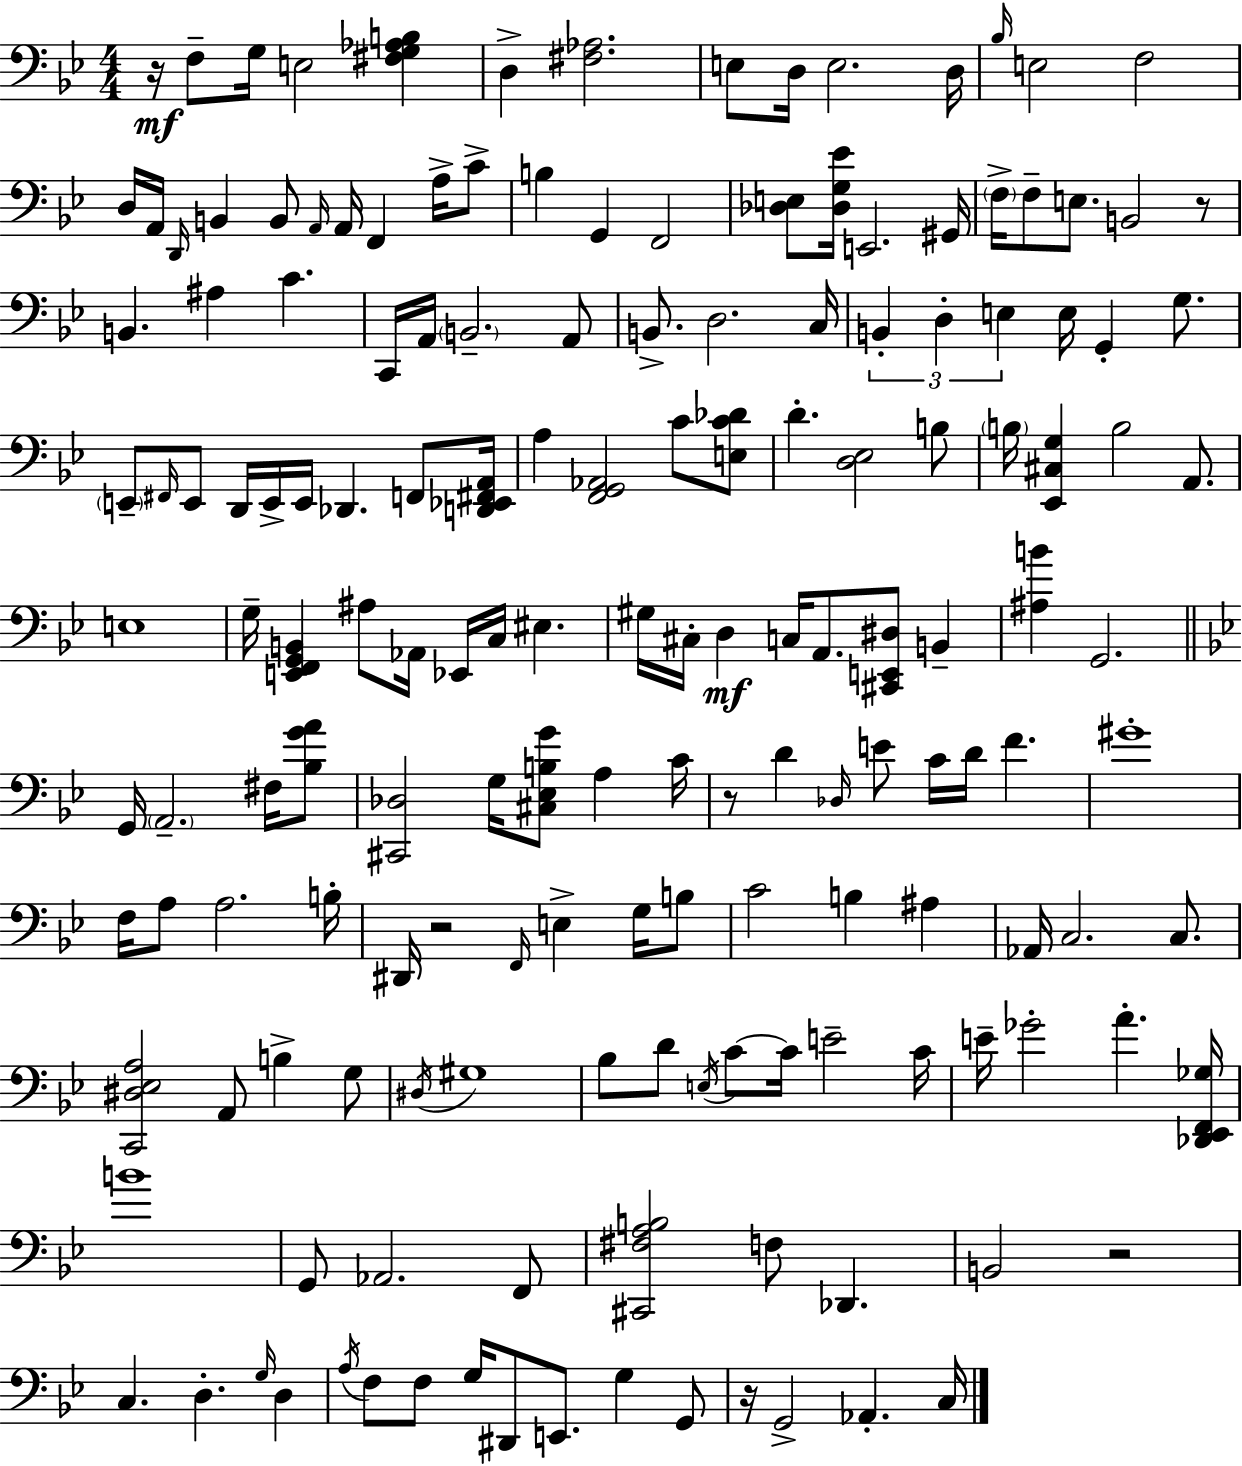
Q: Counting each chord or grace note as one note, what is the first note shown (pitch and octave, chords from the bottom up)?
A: F3